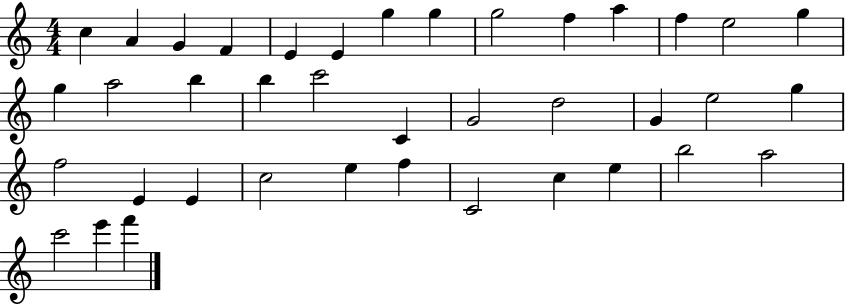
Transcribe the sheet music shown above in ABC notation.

X:1
T:
M:4/4
L:1/8
K:C
c2 A2 G2 F2 | E2 E2 g2 g2 | g4 f2 a2 | f2 e4 g2 |
g2 a4 b2 | b2 c'4 C2 | G4 d4 | G2 e4 g2 |
f4 E2 E2 | c4 e2 f2 | C4 c2 e2 | b4 a4 |
c'4 e'2 f'2 |]